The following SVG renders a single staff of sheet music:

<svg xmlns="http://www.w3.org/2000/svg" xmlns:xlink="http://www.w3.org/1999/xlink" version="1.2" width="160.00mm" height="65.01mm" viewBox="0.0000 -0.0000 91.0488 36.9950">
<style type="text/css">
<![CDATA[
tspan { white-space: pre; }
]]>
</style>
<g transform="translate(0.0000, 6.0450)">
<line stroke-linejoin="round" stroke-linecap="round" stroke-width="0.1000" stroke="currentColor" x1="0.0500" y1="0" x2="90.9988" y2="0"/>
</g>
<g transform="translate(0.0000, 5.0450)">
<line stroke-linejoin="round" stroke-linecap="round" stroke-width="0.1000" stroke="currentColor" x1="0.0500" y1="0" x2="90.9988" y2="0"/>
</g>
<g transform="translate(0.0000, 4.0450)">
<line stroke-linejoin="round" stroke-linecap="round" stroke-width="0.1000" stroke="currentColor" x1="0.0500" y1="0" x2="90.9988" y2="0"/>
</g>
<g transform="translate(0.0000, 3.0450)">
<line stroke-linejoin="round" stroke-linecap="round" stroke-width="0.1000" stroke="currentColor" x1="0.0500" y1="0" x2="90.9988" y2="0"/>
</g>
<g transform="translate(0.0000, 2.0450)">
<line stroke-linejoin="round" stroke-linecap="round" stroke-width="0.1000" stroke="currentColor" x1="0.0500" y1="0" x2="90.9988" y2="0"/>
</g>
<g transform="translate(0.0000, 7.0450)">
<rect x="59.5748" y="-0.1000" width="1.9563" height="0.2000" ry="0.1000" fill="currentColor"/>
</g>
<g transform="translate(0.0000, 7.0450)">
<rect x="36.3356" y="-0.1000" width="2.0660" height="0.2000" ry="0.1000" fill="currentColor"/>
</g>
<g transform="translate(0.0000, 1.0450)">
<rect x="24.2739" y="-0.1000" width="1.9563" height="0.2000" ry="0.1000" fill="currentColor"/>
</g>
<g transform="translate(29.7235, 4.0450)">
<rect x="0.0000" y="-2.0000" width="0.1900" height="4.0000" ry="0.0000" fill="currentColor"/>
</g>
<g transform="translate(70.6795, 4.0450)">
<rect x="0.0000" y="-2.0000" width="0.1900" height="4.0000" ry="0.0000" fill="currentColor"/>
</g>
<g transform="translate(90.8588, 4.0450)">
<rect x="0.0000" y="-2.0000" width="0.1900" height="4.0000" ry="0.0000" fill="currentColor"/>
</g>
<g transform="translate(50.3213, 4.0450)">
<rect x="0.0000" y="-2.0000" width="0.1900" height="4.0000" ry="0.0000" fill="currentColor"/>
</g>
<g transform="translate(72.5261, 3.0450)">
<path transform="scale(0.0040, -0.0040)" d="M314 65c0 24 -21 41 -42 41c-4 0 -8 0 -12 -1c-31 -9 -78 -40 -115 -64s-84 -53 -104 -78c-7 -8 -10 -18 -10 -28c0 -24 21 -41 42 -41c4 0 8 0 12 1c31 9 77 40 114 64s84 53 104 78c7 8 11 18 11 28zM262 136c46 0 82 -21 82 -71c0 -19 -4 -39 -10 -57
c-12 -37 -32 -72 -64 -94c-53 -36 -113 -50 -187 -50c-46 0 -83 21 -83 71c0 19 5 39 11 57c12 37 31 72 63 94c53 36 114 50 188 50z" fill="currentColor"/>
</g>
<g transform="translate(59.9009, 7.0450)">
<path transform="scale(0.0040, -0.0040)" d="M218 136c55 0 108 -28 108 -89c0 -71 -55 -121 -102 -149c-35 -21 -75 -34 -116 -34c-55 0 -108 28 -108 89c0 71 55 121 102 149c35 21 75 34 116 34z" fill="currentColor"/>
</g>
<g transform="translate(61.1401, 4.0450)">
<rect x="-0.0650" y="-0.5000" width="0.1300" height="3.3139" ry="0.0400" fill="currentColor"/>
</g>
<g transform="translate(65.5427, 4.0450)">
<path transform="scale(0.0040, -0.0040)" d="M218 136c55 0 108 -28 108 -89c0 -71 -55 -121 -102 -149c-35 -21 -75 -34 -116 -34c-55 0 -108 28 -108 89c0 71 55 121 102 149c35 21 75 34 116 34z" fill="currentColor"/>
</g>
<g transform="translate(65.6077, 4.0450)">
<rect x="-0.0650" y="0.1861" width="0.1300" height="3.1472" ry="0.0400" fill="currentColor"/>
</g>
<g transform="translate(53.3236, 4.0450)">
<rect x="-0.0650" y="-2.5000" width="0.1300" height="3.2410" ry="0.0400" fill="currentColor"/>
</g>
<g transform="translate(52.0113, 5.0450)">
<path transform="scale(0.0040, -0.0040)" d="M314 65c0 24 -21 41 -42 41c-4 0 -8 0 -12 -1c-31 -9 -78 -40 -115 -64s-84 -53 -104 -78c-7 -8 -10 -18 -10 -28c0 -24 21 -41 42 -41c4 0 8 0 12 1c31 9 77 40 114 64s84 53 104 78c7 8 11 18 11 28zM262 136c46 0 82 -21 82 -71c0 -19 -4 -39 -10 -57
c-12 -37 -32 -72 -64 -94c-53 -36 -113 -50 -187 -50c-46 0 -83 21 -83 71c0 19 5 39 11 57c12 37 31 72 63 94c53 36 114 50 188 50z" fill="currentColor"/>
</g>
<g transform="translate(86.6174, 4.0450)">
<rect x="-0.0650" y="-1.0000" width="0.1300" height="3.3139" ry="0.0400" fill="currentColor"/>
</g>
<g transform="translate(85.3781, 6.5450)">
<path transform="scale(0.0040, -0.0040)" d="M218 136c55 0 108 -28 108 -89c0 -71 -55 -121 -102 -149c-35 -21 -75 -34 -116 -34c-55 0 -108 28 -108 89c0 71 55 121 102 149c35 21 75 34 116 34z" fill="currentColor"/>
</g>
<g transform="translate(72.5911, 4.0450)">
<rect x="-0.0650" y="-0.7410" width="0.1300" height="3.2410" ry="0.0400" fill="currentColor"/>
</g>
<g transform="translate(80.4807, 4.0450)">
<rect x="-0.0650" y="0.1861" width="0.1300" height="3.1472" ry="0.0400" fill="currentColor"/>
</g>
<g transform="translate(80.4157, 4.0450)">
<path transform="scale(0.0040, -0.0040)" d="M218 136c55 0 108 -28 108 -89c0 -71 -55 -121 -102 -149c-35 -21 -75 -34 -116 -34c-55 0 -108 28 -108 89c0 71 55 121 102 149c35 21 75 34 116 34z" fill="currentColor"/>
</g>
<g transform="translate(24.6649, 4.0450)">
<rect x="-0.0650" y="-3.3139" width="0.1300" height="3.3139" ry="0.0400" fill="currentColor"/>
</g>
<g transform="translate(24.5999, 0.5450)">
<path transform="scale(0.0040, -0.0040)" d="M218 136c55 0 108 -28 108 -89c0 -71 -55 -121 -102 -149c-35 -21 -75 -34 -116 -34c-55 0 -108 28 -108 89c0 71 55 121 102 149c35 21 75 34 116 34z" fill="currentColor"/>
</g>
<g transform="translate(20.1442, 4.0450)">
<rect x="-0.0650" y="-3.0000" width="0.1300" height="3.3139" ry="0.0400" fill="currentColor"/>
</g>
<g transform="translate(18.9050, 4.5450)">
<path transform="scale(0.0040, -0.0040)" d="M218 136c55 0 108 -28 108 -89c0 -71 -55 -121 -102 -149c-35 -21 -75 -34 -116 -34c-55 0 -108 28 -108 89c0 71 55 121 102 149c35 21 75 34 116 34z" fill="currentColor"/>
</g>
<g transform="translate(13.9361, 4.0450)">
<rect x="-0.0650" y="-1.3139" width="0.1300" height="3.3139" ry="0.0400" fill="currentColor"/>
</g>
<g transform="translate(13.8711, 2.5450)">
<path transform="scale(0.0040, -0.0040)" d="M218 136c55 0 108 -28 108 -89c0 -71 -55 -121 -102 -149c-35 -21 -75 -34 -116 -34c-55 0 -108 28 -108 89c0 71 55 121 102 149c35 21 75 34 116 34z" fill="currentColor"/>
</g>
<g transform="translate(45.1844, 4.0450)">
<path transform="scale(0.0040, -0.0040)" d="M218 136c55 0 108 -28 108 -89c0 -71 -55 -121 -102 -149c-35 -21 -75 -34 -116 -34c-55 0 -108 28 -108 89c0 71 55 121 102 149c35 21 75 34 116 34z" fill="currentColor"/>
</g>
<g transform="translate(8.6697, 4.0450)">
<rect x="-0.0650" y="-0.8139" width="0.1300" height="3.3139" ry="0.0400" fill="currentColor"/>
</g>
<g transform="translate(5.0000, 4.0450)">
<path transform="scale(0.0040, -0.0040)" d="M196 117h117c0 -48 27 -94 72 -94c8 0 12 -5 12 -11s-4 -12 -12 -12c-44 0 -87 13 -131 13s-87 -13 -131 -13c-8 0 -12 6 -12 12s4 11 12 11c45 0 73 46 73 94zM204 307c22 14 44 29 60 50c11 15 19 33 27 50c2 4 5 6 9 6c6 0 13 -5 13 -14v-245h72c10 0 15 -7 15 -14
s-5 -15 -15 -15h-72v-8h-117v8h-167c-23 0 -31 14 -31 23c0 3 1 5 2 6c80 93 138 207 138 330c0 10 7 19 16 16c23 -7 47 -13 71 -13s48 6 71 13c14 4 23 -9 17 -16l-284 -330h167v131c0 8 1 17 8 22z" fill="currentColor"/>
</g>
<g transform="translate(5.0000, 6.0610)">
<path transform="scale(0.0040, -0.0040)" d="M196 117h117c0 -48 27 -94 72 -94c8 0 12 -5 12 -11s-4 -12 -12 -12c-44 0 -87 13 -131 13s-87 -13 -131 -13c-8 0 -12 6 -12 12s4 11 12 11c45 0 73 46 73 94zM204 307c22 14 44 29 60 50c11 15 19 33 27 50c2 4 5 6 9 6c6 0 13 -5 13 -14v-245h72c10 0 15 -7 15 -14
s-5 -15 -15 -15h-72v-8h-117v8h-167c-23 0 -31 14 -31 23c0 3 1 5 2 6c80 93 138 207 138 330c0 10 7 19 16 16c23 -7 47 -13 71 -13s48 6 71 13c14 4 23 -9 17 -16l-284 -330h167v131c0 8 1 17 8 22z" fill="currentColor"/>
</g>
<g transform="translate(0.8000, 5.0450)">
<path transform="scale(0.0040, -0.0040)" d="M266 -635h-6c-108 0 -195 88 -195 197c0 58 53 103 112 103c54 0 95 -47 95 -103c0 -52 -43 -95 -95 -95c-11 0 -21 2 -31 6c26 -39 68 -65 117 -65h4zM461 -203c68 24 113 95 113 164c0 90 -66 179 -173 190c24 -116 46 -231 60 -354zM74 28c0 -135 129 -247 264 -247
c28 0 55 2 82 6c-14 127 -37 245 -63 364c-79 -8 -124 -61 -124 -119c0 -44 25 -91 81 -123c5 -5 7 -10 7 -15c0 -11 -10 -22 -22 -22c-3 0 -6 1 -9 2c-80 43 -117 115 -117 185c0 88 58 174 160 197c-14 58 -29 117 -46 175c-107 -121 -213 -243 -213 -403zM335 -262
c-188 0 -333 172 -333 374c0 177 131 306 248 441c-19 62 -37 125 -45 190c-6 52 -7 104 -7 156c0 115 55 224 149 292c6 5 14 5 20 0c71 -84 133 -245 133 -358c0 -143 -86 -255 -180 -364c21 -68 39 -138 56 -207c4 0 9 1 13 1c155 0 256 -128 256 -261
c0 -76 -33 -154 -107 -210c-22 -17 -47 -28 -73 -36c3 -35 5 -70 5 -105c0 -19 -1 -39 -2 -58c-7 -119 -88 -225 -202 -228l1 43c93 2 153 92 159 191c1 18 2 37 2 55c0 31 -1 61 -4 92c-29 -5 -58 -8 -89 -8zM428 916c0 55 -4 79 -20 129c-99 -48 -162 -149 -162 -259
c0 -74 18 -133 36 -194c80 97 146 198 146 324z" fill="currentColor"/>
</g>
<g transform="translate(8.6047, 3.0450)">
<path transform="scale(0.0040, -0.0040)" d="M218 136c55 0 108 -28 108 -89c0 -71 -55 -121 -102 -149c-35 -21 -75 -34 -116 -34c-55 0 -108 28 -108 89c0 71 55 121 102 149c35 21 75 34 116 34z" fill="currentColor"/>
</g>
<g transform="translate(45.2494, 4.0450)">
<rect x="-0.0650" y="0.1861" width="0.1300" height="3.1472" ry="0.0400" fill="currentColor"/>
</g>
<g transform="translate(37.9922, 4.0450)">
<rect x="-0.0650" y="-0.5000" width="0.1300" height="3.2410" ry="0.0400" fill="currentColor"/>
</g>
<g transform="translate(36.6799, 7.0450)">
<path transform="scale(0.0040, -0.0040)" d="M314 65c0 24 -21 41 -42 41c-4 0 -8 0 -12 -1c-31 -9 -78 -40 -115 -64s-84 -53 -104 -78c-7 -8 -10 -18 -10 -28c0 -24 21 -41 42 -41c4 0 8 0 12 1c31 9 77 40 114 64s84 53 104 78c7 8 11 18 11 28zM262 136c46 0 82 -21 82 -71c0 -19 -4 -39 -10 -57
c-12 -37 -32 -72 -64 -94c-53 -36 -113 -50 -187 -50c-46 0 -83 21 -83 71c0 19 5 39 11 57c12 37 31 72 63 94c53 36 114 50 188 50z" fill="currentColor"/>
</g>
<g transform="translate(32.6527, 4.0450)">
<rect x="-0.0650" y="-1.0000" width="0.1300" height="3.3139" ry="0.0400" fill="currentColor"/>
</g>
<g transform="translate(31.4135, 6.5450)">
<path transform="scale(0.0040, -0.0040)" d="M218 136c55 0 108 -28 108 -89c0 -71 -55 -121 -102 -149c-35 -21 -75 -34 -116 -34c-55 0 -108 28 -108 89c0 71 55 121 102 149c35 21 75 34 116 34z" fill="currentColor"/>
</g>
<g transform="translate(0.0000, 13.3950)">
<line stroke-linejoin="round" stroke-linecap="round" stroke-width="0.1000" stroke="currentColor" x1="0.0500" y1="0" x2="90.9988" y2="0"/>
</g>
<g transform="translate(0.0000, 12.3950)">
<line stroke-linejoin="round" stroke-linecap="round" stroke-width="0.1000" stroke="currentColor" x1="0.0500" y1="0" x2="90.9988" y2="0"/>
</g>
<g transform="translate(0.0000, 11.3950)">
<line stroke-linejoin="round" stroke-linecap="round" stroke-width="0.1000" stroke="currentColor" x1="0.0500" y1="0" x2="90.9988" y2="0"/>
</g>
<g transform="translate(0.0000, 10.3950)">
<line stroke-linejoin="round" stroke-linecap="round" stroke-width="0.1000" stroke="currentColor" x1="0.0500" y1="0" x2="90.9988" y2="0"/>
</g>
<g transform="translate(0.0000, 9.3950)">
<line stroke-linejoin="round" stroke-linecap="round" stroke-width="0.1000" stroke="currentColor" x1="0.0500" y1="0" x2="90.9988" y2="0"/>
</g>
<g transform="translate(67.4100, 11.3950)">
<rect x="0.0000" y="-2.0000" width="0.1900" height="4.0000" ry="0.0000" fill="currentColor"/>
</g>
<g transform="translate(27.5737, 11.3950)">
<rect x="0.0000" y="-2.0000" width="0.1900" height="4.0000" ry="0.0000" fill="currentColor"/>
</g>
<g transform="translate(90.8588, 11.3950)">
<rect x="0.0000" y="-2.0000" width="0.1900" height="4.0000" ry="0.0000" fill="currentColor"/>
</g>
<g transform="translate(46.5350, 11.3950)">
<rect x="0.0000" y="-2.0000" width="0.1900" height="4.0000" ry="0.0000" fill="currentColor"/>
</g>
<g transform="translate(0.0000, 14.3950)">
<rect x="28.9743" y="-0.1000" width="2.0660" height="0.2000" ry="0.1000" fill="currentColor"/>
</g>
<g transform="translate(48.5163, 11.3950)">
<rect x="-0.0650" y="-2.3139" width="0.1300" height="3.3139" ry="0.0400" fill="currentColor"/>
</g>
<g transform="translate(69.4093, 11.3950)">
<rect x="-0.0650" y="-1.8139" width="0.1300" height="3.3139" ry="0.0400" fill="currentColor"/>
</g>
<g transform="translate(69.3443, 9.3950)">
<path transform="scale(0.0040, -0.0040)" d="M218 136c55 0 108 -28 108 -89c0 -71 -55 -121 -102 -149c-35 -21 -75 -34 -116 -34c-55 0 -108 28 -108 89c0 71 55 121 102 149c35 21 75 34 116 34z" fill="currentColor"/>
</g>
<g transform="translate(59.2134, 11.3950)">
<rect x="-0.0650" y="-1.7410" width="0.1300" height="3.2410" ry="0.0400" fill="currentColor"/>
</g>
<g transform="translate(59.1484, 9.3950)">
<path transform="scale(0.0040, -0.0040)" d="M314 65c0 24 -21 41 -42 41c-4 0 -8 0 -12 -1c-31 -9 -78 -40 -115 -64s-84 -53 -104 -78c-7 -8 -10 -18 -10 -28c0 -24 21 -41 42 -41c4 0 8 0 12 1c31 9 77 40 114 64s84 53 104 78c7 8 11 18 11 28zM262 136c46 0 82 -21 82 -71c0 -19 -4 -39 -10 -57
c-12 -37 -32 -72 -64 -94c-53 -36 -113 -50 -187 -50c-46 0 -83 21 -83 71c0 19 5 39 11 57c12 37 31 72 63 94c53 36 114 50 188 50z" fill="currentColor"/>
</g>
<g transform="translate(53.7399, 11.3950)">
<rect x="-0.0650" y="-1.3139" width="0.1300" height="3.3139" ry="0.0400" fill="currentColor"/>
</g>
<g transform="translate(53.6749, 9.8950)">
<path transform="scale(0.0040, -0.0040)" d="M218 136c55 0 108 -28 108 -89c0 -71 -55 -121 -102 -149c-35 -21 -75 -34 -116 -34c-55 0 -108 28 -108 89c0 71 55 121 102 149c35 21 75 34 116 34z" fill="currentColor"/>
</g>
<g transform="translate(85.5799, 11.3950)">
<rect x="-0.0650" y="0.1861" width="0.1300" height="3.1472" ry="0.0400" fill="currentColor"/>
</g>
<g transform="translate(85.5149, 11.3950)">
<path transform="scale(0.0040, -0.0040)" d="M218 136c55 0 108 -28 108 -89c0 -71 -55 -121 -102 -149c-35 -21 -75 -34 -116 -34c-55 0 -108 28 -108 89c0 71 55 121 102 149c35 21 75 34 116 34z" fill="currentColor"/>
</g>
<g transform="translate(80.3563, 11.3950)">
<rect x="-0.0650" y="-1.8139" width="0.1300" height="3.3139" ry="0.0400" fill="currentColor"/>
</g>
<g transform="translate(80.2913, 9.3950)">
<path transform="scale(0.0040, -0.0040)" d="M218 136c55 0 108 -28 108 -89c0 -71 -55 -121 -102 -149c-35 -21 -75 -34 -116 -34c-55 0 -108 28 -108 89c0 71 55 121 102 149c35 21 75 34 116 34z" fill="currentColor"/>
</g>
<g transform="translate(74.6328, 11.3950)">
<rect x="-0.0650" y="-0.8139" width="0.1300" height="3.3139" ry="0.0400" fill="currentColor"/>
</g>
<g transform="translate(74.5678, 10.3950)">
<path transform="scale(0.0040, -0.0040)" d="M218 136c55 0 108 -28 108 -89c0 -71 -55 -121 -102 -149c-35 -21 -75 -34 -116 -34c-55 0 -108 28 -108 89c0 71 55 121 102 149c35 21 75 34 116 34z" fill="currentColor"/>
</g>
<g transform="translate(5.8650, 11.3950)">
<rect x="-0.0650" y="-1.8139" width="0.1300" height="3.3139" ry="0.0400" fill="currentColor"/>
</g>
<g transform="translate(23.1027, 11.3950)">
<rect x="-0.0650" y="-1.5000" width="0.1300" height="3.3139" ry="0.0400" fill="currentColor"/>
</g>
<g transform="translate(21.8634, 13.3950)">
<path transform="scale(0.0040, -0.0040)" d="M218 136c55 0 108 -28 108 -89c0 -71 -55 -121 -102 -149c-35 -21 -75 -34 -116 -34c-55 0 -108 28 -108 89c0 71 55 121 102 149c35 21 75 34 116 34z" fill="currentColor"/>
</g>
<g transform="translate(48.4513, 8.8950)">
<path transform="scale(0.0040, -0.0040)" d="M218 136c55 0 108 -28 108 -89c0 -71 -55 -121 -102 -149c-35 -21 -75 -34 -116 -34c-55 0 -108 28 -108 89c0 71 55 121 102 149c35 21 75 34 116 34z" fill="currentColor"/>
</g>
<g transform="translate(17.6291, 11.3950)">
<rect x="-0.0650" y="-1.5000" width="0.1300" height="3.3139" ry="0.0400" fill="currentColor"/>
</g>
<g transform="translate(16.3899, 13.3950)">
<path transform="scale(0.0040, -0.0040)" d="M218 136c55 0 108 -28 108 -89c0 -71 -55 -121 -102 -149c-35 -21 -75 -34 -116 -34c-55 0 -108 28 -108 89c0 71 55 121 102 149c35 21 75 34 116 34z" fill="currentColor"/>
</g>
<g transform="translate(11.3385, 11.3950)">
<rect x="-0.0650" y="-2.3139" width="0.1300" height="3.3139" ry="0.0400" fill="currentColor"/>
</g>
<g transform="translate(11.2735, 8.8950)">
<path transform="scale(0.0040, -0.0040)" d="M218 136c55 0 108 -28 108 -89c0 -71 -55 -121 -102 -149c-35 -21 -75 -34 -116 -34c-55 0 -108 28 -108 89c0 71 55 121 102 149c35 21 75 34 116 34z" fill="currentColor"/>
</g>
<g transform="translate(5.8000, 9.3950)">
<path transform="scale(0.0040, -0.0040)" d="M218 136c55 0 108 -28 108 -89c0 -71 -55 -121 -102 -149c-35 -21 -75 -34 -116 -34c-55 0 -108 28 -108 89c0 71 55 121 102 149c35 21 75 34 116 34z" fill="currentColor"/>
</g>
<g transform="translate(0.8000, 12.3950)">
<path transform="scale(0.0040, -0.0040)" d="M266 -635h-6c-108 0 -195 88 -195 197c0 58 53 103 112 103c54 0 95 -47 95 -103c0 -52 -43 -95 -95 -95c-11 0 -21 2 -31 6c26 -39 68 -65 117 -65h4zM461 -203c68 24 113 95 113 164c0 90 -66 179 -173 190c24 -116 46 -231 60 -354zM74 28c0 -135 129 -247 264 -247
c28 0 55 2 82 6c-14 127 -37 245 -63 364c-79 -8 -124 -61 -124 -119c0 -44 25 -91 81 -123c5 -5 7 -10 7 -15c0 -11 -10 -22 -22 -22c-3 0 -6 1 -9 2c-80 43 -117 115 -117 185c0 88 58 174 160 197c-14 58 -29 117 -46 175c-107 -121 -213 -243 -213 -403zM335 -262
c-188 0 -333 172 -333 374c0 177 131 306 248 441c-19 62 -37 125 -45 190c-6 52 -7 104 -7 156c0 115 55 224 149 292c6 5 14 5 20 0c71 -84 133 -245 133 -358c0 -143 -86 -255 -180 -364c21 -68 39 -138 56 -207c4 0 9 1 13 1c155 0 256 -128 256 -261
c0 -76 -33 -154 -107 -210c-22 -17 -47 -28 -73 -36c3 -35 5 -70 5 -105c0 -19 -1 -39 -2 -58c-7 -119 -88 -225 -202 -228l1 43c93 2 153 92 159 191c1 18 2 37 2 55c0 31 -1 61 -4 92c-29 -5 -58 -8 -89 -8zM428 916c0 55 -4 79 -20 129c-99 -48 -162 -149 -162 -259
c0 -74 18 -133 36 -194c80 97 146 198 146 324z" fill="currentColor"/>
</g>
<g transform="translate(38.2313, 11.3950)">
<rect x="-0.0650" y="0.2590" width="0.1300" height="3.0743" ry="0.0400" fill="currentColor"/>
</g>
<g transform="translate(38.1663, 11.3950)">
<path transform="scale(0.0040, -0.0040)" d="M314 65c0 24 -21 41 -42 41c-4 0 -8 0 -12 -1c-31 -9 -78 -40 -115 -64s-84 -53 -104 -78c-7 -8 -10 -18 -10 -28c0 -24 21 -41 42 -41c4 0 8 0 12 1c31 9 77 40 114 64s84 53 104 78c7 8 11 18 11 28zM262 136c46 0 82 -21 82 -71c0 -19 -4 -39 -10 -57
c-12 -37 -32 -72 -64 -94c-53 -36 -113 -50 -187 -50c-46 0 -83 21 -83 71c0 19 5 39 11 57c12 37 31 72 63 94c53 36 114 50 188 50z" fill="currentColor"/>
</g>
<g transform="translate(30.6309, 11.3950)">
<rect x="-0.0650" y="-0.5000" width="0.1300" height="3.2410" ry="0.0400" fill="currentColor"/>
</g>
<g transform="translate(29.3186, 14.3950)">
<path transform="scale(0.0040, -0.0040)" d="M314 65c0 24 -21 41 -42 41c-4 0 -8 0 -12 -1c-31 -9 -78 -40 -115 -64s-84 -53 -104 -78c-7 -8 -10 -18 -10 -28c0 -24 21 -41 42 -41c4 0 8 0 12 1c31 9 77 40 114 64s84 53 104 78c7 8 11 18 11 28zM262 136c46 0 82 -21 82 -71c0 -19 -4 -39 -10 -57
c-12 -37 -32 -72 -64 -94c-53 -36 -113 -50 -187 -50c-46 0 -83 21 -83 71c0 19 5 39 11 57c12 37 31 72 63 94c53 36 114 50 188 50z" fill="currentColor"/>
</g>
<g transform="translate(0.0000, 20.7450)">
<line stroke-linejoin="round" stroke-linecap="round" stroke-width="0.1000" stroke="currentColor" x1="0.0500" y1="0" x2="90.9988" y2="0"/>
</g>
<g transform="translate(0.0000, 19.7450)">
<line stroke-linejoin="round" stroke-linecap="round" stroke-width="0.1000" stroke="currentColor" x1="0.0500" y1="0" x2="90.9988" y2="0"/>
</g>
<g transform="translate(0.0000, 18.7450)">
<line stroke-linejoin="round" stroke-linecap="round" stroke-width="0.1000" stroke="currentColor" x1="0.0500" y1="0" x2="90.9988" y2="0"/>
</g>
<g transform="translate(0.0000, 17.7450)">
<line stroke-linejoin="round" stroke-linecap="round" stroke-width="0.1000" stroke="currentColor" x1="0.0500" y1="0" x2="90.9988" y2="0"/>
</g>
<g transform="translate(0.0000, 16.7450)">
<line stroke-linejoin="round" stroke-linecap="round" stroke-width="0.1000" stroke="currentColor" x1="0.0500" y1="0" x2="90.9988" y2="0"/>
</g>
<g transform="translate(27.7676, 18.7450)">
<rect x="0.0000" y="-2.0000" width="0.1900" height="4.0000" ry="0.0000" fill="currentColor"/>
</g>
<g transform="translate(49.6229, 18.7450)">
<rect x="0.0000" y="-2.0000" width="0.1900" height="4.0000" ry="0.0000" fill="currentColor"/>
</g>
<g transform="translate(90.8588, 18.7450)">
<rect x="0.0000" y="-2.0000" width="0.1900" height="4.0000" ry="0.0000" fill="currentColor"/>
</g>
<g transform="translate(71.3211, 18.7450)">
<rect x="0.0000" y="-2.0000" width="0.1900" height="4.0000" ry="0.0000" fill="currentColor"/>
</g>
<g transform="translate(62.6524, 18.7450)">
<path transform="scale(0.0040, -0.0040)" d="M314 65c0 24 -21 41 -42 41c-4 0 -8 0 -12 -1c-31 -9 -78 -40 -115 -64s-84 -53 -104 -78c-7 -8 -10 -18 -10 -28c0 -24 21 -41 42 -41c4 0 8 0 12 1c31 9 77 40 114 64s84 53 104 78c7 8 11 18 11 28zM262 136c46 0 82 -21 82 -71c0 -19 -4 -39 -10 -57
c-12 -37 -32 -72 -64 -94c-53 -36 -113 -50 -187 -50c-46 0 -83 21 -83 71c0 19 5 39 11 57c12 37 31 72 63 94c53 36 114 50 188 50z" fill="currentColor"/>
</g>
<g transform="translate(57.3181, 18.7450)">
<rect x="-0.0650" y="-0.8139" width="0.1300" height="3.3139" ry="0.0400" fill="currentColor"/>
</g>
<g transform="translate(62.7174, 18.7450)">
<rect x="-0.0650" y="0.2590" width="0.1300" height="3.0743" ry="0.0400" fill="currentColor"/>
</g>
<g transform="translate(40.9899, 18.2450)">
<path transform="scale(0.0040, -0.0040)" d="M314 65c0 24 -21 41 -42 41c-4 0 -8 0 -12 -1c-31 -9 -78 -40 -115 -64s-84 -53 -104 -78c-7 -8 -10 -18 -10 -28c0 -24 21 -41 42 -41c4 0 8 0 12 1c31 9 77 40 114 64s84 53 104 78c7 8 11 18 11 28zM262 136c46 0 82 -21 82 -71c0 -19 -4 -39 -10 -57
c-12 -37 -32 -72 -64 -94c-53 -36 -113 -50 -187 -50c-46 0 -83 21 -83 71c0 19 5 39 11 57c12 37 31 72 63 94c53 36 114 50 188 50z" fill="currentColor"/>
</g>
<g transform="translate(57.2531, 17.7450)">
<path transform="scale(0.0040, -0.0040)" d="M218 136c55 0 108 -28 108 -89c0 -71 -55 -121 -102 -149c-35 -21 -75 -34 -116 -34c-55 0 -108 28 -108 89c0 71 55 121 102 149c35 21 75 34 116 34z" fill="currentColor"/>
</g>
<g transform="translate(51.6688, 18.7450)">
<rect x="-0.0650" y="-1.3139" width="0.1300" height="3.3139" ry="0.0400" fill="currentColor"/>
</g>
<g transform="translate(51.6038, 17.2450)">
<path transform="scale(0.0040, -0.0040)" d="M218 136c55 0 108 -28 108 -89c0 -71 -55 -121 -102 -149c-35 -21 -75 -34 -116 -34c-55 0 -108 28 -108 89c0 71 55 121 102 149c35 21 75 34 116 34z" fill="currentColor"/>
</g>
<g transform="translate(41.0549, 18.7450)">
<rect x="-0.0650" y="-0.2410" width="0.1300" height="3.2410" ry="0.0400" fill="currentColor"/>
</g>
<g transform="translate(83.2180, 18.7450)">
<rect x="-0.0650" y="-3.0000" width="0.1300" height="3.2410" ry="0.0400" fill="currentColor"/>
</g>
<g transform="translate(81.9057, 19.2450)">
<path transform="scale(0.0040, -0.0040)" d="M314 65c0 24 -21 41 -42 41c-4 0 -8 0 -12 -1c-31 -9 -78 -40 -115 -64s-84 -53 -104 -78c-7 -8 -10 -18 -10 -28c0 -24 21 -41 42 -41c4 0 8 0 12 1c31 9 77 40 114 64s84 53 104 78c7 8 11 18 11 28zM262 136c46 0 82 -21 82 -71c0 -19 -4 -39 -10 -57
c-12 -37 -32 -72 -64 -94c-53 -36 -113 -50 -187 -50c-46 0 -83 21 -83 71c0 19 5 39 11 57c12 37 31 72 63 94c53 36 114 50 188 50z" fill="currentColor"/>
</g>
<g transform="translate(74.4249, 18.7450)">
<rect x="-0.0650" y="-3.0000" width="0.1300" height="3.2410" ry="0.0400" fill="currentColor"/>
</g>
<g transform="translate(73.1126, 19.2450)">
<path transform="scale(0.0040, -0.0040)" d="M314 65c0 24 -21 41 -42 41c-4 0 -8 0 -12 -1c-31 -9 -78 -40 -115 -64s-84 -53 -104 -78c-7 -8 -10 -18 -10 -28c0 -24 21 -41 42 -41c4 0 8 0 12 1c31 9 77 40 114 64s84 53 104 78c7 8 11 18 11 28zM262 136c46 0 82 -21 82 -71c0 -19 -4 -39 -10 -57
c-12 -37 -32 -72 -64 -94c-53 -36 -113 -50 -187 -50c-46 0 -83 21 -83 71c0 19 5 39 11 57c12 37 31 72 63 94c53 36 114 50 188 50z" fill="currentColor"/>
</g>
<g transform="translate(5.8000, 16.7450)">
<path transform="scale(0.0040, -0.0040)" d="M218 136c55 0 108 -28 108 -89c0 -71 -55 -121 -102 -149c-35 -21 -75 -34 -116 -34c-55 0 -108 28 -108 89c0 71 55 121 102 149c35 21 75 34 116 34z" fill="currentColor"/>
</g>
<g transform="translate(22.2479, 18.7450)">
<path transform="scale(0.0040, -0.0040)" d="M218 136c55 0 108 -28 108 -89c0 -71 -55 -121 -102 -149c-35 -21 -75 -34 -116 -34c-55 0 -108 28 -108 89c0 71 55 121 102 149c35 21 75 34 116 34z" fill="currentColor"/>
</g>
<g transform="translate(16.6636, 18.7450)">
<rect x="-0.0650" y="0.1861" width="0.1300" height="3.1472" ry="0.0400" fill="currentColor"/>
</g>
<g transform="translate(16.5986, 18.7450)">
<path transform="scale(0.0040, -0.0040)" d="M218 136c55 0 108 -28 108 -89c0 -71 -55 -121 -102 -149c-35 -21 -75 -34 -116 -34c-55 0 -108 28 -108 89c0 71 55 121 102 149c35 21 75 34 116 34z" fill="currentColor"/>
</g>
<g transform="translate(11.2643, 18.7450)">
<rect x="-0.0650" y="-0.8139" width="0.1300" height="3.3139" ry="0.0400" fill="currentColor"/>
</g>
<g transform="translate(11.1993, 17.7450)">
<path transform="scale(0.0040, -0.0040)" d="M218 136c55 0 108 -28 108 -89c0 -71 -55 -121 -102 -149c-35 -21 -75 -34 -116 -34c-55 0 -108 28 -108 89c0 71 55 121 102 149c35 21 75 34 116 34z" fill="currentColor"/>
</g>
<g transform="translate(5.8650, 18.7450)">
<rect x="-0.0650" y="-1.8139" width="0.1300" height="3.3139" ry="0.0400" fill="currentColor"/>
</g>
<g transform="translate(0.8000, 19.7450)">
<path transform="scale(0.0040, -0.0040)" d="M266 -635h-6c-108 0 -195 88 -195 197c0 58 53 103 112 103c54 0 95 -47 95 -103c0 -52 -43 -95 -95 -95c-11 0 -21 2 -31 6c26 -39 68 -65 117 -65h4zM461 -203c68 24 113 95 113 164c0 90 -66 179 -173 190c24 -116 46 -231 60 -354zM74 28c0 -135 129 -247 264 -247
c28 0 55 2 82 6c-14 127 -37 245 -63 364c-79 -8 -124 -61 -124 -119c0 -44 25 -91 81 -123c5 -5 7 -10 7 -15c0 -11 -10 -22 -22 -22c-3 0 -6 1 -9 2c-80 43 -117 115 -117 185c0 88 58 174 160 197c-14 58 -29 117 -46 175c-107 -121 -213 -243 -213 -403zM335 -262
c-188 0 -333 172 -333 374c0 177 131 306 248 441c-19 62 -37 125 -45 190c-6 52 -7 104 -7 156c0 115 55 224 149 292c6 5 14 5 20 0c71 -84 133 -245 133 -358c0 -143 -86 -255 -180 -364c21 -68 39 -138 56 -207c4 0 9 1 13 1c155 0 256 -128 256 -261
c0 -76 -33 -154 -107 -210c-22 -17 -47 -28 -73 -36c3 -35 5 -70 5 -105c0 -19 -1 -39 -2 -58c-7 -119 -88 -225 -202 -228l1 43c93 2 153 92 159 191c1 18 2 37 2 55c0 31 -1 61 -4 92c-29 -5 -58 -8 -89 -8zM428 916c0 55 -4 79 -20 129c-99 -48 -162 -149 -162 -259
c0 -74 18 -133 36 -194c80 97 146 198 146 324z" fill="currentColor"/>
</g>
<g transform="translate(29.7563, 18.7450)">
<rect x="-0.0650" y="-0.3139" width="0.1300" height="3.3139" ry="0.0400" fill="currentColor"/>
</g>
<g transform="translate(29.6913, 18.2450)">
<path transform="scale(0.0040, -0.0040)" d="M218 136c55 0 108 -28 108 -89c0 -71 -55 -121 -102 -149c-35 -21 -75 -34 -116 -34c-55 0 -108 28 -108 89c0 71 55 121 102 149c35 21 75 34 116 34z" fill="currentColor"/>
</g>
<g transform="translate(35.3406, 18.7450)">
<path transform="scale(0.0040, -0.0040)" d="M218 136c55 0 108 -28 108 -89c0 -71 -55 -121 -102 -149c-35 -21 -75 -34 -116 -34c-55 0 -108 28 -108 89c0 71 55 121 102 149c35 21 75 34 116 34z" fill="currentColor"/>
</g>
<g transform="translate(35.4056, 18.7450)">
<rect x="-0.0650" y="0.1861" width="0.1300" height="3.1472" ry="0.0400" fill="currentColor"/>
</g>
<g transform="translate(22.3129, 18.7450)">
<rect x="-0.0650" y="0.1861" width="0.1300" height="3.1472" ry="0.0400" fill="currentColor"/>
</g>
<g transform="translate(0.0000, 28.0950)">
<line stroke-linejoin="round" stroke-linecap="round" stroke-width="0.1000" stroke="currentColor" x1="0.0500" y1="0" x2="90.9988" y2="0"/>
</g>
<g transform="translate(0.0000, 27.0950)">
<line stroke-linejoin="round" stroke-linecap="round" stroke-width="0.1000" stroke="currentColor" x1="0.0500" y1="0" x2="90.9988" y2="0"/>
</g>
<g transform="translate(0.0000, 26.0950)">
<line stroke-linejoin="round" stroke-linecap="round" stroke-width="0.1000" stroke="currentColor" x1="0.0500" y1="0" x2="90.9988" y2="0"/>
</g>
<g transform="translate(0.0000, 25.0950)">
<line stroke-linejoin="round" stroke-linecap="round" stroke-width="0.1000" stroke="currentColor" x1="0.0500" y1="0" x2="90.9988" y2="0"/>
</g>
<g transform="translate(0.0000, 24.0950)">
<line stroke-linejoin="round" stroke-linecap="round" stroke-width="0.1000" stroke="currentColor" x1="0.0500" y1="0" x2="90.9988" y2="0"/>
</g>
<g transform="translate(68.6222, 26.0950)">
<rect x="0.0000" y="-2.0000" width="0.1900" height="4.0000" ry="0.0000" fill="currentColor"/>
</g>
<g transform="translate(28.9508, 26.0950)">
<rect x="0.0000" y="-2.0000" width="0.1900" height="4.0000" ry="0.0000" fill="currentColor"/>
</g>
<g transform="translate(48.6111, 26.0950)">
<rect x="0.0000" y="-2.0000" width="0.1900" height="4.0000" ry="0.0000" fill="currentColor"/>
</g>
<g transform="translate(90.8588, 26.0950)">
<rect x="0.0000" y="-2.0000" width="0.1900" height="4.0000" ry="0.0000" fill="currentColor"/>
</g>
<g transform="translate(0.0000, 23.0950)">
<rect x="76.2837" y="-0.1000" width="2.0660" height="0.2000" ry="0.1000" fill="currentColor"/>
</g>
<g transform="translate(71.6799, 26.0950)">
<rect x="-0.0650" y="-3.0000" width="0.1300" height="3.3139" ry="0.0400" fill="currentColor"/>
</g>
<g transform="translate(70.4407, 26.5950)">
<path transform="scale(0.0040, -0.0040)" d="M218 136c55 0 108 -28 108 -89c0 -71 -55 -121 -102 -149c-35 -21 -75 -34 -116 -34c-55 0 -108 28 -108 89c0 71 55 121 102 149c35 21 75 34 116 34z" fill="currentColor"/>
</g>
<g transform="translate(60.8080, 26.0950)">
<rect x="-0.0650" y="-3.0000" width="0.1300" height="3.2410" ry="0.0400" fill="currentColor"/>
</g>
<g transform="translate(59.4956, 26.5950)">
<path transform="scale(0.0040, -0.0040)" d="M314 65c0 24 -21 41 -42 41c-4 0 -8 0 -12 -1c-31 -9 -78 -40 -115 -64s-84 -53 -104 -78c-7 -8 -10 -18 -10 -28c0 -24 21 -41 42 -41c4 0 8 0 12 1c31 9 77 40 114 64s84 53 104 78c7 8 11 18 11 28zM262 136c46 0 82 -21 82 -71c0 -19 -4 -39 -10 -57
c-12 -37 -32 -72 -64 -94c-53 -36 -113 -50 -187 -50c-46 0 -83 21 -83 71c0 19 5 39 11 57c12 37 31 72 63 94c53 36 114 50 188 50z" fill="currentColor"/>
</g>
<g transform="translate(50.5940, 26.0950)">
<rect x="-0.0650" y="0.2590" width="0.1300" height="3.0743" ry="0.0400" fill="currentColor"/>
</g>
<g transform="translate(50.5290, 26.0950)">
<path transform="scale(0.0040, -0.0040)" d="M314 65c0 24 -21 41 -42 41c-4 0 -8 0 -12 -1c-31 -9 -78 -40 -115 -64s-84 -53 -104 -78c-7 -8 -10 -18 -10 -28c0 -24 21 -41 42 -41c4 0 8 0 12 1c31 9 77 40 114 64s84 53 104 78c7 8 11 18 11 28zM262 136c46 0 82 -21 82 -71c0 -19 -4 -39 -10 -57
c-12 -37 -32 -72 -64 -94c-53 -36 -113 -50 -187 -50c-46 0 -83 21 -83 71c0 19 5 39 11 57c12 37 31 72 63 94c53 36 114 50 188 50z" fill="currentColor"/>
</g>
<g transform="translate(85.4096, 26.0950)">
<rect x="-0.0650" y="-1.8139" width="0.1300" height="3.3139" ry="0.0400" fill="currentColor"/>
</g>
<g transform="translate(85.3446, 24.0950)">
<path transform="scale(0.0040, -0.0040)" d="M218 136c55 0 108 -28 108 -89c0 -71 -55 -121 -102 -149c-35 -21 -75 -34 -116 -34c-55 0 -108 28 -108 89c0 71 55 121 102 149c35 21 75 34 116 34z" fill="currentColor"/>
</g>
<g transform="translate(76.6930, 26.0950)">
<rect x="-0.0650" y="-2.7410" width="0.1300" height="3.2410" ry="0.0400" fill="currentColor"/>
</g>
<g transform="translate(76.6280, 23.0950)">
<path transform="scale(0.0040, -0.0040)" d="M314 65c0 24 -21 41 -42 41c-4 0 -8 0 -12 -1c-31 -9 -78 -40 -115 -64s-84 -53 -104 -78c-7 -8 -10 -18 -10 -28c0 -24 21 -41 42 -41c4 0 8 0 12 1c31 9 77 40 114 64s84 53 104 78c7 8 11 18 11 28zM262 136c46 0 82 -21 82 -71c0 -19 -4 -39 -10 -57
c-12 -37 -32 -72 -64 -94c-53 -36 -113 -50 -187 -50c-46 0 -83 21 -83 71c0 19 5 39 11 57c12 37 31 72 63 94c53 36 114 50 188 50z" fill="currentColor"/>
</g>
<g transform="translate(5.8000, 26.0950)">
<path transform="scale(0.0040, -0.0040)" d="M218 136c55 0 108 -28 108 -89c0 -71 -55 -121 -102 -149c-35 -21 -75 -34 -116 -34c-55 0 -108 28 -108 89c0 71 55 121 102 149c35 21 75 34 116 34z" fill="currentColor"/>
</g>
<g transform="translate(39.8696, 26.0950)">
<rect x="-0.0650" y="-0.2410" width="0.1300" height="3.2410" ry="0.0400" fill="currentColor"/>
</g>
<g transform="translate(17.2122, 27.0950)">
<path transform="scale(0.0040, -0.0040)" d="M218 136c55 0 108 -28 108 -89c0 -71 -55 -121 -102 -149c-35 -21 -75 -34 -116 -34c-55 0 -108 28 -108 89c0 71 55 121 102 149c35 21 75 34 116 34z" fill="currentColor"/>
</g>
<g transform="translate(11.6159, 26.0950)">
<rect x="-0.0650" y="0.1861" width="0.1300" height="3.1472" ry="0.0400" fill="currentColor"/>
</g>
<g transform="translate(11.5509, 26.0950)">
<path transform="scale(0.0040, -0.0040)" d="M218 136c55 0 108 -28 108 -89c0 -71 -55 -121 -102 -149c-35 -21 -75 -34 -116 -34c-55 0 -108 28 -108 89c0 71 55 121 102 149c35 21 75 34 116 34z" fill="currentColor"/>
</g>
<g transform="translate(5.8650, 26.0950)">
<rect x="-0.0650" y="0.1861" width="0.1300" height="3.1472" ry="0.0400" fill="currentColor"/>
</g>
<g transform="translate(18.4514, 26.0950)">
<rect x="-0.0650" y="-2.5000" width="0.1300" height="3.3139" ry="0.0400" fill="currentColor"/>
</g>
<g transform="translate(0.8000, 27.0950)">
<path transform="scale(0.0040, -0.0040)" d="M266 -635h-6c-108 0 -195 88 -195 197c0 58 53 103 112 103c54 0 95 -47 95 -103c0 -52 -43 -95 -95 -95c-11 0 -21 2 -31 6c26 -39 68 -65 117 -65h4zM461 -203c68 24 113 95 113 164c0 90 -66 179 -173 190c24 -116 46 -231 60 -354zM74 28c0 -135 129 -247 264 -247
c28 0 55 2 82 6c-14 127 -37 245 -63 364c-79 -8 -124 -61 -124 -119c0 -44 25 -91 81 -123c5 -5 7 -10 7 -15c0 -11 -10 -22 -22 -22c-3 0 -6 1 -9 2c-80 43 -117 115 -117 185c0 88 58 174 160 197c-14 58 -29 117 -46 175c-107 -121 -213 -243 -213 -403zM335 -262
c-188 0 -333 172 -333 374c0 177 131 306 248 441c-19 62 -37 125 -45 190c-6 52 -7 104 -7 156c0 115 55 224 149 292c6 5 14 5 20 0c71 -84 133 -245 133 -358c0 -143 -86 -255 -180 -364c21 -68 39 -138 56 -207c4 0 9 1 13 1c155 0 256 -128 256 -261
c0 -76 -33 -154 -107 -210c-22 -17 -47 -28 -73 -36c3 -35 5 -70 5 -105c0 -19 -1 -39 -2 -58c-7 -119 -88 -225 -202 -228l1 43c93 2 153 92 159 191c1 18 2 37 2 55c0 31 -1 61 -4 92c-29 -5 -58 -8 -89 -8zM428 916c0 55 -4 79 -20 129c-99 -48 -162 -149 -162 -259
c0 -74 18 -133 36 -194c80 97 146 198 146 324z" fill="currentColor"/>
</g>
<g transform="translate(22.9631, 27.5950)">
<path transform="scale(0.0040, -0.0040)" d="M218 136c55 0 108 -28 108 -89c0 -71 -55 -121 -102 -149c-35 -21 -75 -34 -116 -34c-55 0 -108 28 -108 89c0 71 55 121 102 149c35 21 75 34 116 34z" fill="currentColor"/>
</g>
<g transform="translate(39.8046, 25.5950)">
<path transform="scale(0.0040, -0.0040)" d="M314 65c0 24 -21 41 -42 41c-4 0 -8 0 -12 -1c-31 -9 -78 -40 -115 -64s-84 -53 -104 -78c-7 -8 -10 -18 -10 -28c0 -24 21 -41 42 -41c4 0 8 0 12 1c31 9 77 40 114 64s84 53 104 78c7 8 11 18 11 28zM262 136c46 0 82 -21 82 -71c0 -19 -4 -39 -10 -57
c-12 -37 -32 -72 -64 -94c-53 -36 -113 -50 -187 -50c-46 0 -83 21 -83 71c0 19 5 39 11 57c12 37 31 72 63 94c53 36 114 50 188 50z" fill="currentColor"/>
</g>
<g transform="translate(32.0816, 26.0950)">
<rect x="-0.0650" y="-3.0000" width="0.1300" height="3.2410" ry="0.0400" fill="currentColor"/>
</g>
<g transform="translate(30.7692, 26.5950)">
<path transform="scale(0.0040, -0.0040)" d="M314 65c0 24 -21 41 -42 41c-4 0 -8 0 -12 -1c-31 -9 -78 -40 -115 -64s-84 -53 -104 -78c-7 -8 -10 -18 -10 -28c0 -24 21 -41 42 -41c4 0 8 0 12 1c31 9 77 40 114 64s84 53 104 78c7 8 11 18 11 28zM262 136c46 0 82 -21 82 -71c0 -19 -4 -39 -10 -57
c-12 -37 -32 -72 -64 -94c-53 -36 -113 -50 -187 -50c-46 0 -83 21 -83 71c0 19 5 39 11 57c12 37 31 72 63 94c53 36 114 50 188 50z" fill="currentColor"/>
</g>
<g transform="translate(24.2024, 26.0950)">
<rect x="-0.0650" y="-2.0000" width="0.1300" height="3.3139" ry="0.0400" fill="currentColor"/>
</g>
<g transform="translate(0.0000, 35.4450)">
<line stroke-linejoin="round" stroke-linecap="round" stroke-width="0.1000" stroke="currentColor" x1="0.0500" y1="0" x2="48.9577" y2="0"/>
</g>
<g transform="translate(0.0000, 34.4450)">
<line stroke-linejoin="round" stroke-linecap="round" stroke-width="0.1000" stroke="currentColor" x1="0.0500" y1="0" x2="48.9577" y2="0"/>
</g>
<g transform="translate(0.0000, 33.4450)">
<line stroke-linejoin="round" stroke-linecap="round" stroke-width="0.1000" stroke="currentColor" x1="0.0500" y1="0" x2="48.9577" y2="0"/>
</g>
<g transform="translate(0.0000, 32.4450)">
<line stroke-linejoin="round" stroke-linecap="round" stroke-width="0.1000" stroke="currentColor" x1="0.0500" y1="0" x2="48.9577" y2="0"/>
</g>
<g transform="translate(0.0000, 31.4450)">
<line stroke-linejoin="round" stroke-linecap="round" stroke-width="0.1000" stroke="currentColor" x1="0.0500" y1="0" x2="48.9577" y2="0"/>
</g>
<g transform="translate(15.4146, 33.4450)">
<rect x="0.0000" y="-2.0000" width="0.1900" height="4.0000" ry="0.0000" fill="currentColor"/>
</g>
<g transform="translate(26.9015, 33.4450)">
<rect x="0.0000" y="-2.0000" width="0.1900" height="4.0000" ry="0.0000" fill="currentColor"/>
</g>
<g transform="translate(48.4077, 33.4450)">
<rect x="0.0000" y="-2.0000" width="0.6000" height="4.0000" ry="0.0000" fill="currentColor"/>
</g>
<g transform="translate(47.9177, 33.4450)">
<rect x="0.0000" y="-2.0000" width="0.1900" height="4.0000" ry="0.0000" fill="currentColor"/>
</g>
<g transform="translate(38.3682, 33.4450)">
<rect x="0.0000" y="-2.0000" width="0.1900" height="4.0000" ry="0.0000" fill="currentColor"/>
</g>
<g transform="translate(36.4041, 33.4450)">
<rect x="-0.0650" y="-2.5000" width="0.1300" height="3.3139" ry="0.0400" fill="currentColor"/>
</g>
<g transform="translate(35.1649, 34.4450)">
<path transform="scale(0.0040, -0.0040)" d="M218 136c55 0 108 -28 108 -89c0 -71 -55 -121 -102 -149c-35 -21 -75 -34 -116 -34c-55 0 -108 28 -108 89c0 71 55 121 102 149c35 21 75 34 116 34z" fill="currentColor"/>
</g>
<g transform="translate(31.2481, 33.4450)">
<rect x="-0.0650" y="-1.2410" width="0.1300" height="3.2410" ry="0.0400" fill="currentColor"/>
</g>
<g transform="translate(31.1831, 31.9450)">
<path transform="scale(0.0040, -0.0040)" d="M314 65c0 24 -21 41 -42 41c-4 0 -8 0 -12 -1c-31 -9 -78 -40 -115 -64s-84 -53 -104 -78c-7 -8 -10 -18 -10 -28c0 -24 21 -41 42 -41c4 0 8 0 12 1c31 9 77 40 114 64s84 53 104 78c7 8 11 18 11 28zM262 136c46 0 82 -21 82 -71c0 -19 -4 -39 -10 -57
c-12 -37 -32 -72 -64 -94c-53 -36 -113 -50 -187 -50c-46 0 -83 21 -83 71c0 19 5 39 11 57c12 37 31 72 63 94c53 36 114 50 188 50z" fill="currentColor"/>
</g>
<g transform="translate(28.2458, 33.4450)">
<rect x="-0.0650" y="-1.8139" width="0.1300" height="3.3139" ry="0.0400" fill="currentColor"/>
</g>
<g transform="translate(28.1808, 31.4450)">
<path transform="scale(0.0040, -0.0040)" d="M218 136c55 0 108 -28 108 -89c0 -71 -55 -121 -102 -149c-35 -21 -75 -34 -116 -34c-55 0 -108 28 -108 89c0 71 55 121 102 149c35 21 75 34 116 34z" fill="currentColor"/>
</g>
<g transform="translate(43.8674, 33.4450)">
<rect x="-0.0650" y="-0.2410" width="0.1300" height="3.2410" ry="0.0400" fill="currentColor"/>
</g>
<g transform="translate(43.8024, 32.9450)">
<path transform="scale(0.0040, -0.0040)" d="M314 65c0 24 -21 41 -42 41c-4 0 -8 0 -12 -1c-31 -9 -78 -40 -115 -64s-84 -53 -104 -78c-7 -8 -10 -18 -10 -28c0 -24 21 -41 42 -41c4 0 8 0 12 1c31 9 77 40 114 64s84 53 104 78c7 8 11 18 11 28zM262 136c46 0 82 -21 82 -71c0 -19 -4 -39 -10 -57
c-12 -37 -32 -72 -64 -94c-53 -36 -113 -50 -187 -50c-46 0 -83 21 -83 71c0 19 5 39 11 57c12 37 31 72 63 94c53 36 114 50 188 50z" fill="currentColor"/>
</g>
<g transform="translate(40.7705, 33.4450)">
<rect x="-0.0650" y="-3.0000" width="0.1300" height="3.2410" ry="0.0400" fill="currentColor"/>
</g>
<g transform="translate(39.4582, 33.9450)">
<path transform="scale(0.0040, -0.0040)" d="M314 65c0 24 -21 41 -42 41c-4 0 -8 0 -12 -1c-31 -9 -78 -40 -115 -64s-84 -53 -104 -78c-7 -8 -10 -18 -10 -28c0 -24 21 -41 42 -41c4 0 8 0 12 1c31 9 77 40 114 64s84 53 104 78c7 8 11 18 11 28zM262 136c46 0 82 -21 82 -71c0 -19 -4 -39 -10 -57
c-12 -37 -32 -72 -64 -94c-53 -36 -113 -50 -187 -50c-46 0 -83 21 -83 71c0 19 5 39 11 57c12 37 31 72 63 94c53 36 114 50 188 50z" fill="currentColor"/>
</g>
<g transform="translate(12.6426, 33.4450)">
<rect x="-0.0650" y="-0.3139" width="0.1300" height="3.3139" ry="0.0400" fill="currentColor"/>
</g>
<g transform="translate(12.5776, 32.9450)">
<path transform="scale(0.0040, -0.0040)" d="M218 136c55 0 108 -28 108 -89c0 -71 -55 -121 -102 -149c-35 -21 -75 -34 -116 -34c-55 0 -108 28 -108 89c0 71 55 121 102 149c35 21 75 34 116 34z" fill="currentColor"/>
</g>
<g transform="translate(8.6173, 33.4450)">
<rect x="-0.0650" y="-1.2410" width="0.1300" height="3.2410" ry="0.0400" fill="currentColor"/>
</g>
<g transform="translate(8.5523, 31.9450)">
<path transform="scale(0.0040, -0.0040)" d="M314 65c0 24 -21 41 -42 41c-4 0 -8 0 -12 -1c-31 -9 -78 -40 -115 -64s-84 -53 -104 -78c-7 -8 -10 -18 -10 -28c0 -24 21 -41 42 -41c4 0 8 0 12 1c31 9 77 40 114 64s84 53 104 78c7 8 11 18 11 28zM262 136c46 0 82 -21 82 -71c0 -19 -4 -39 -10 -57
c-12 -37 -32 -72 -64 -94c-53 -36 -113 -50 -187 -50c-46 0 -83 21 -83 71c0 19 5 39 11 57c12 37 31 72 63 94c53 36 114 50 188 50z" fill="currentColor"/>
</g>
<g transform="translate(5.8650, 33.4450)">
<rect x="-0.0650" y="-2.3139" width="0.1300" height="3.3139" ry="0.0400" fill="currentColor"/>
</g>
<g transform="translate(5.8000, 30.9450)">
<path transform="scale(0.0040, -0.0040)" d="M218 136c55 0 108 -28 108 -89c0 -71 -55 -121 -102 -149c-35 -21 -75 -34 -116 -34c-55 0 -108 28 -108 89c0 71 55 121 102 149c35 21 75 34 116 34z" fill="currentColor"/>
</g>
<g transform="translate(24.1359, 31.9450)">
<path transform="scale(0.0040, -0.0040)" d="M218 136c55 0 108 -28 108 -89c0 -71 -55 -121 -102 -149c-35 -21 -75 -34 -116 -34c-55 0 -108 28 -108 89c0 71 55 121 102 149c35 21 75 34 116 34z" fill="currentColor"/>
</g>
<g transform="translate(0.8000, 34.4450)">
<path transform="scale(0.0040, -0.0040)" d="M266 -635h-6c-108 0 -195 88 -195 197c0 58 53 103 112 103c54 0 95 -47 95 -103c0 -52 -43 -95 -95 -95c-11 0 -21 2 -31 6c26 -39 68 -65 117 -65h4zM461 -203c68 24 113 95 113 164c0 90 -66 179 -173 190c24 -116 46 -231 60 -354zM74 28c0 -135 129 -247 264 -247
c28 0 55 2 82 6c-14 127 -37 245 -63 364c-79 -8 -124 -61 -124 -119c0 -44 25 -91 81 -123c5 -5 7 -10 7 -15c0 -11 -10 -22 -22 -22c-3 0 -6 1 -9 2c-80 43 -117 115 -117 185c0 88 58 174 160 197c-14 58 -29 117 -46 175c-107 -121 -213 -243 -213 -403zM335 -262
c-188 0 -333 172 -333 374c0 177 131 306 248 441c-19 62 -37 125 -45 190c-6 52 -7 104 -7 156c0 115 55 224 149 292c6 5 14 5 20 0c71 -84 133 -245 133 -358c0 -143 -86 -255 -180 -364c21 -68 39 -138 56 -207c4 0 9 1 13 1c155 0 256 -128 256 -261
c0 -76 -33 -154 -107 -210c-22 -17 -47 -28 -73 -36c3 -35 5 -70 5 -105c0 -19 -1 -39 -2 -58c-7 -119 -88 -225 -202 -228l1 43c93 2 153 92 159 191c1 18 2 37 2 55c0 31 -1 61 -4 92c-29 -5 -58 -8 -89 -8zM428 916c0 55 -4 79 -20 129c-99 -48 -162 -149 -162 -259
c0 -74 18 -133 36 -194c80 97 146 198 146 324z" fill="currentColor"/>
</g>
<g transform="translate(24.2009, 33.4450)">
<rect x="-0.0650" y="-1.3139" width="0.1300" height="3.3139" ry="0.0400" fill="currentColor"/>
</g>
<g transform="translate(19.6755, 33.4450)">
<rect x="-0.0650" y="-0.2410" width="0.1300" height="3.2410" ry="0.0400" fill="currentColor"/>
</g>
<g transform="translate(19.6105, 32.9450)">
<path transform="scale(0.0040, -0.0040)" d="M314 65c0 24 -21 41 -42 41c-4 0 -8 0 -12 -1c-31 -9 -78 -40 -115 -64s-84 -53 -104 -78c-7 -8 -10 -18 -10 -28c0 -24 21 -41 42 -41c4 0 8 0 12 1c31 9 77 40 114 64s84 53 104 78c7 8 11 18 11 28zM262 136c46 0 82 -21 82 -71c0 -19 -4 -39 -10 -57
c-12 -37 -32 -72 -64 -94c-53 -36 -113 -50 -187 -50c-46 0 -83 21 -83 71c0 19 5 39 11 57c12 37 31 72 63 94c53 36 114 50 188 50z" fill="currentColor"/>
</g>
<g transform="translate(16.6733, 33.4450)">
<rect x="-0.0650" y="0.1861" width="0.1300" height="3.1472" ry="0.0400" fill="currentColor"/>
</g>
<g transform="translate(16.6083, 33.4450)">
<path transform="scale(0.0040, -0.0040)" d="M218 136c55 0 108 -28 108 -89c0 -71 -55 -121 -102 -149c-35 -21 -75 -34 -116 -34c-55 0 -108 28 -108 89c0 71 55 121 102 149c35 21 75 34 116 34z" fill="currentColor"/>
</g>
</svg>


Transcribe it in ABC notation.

X:1
T:
M:4/4
L:1/8
K:C
d2 e2 A2 b2 | D2 C4 B2 | G4 C2 B2 | d4 B2 D2 |
f2 g2 E2 E2 | C4 B4 | g2 e2 f4 | f2 d2 f2 B2 |
f2 d2 B2 B2 | c2 B2 c4 | e2 d2 B4 | A4 A4 |
B2 B2 G2 F2 | A4 c4 | B4 A4 | A2 a4 f2 |
g2 e4 c2 | B2 c4 e2 | f2 e4 G2 | A4 c4 |]